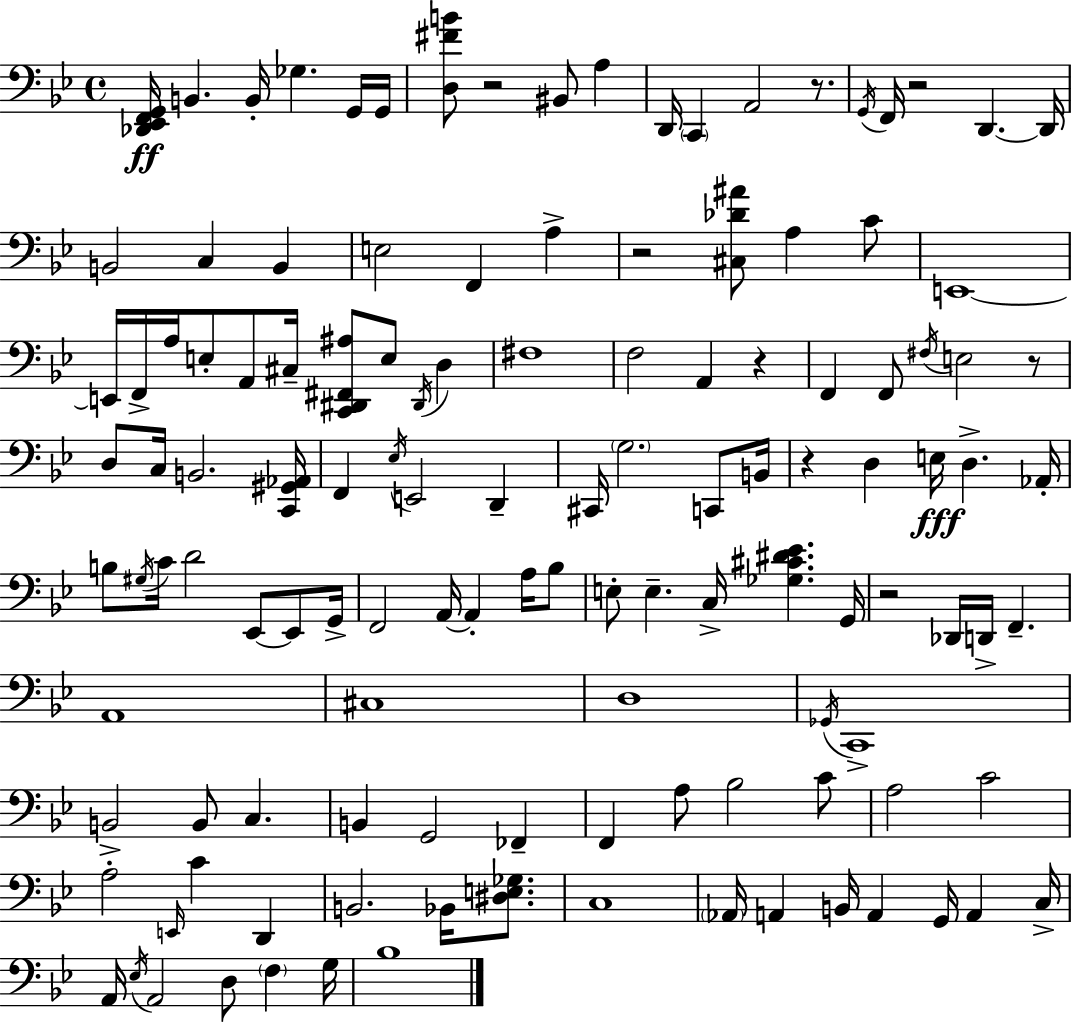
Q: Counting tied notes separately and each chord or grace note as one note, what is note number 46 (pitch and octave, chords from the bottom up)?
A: B2